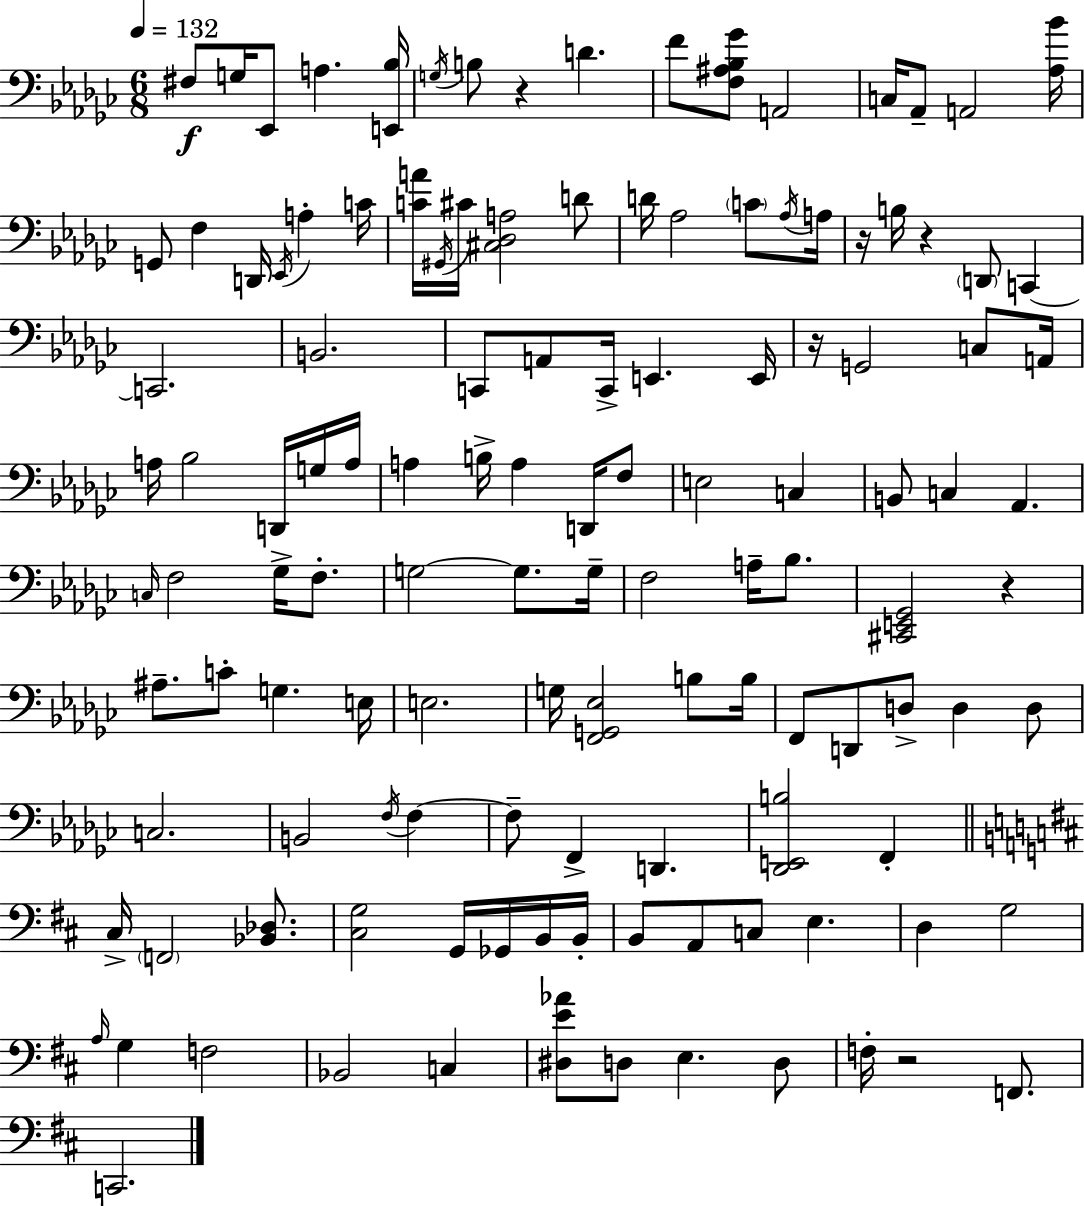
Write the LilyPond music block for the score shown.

{
  \clef bass
  \numericTimeSignature
  \time 6/8
  \key ees \minor
  \tempo 4 = 132
  fis8\f g16 ees,8 a4. <e, bes>16 | \acciaccatura { g16 } b8 r4 d'4. | f'8 <f ais bes ges'>8 a,2 | c16 aes,8-- a,2 <aes bes'>16 | \break g,8 f4 d,16 \acciaccatura { ees,16 } a4-. c'16 | <c' a'>16 \acciaccatura { gis,16 } cis'16 <cis des a>2 d'8 | d'16 aes2 \parenthesize c'8 \acciaccatura { aes16 } a16 | r16 b16 r4 \parenthesize d,8 c,4~ | \break c,2. | b,2. | c,8 a,8 c,16-> e,4. e,16 | r16 g,2 c8 a,16 | \break a16 bes2 d,16 g16 a16 | a4 b16-> a4 d,16 f8 | e2 c4 | b,8 c4 aes,4. | \break \grace { c16 } f2 ges16-> f8.-. | g2~ g8. g16-- | f2 a16-- bes8. | <cis, e, ges,>2 r4 | \break ais8.-- c'8-. g4. e16 | e2. | g16 <f, g, ees>2 b8 b16 | f,8 d,8 d8-> d4 d8 | \break c2. | b,2 \acciaccatura { f16 } f4~ | f8-- f,4-> d,4. | <des, e, b>2 f,4-. | \break \bar "||" \break \key b \minor cis16-> \parenthesize f,2 <bes, des>8. | <cis g>2 g,16 ges,16 b,16 b,16-. | b,8 a,8 c8 e4. | d4 g2 | \break \grace { a16 } g4 f2 | bes,2 c4 | <dis e' aes'>8 d8 e4. d8 | f16-. r2 f,8. | \break c,2. | \bar "|."
}